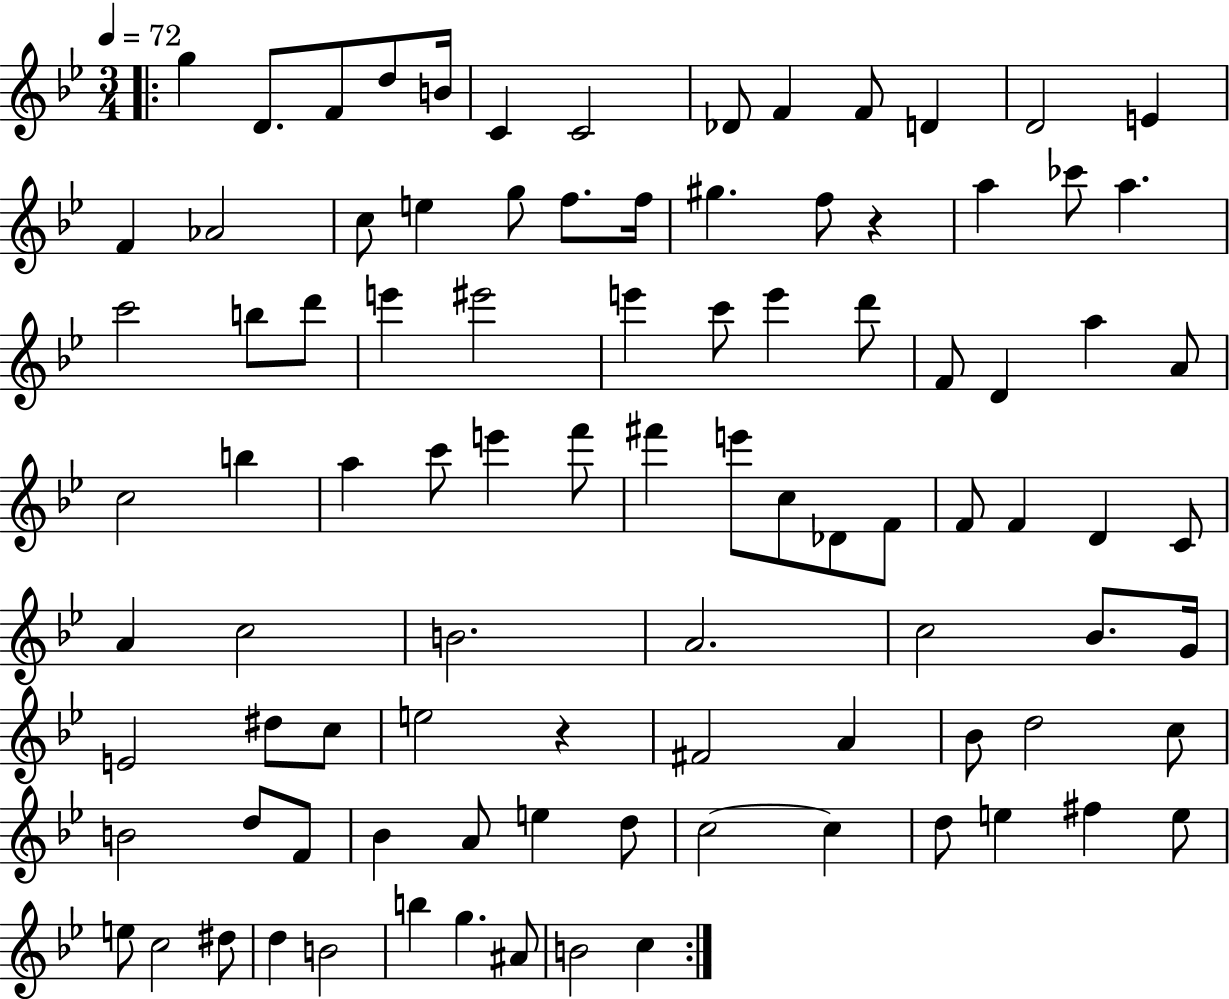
{
  \clef treble
  \numericTimeSignature
  \time 3/4
  \key bes \major
  \tempo 4 = 72
  \repeat volta 2 { \bar ".|:" g''4 d'8. f'8 d''8 b'16 | c'4 c'2 | des'8 f'4 f'8 d'4 | d'2 e'4 | \break f'4 aes'2 | c''8 e''4 g''8 f''8. f''16 | gis''4. f''8 r4 | a''4 ces'''8 a''4. | \break c'''2 b''8 d'''8 | e'''4 eis'''2 | e'''4 c'''8 e'''4 d'''8 | f'8 d'4 a''4 a'8 | \break c''2 b''4 | a''4 c'''8 e'''4 f'''8 | fis'''4 e'''8 c''8 des'8 f'8 | f'8 f'4 d'4 c'8 | \break a'4 c''2 | b'2. | a'2. | c''2 bes'8. g'16 | \break e'2 dis''8 c''8 | e''2 r4 | fis'2 a'4 | bes'8 d''2 c''8 | \break b'2 d''8 f'8 | bes'4 a'8 e''4 d''8 | c''2~ c''4 | d''8 e''4 fis''4 e''8 | \break e''8 c''2 dis''8 | d''4 b'2 | b''4 g''4. ais'8 | b'2 c''4 | \break }
}